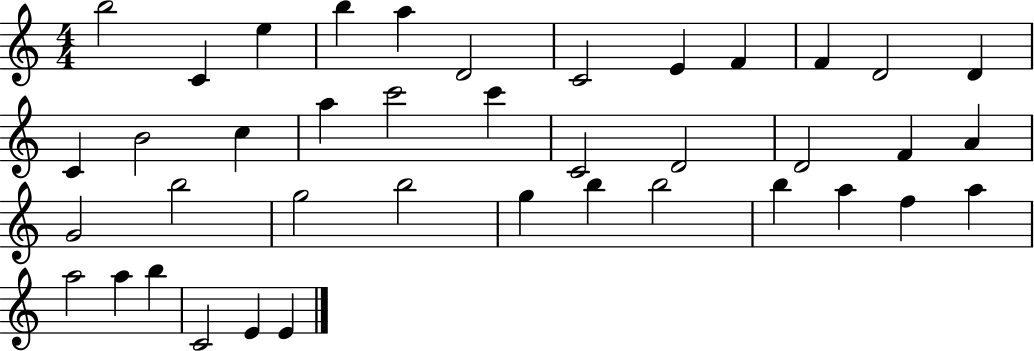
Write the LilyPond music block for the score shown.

{
  \clef treble
  \numericTimeSignature
  \time 4/4
  \key c \major
  b''2 c'4 e''4 | b''4 a''4 d'2 | c'2 e'4 f'4 | f'4 d'2 d'4 | \break c'4 b'2 c''4 | a''4 c'''2 c'''4 | c'2 d'2 | d'2 f'4 a'4 | \break g'2 b''2 | g''2 b''2 | g''4 b''4 b''2 | b''4 a''4 f''4 a''4 | \break a''2 a''4 b''4 | c'2 e'4 e'4 | \bar "|."
}